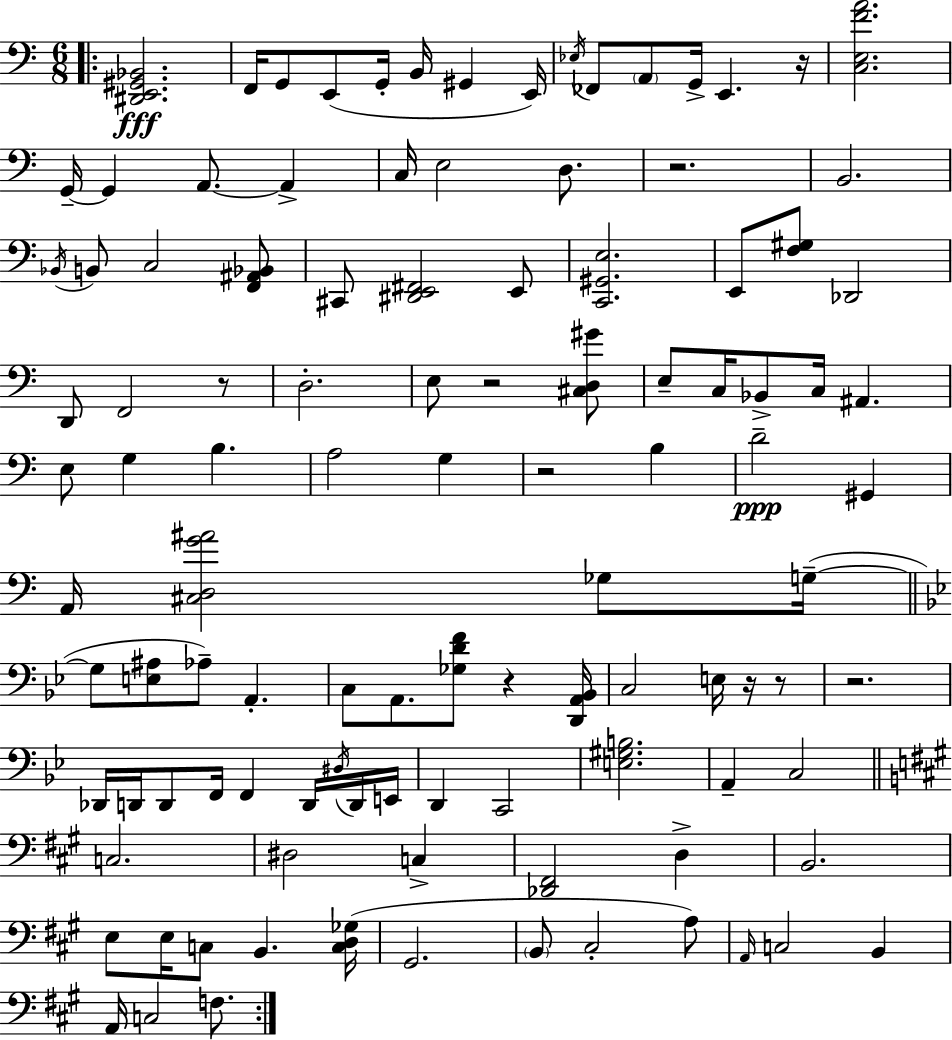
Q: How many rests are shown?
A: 9